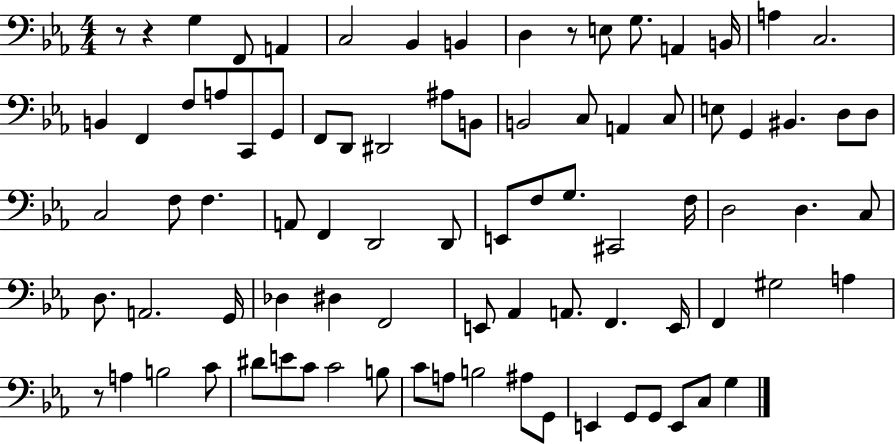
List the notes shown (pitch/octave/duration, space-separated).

R/e R/q G3/q F2/e A2/q C3/h Bb2/q B2/q D3/q R/e E3/e G3/e. A2/q B2/s A3/q C3/h. B2/q F2/q F3/e A3/e C2/e G2/e F2/e D2/e D#2/h A#3/e B2/e B2/h C3/e A2/q C3/e E3/e G2/q B#2/q. D3/e D3/e C3/h F3/e F3/q. A2/e F2/q D2/h D2/e E2/e F3/e G3/e. C#2/h F3/s D3/h D3/q. C3/e D3/e. A2/h. G2/s Db3/q D#3/q F2/h E2/e Ab2/q A2/e. F2/q. E2/s F2/q G#3/h A3/q R/e A3/q B3/h C4/e D#4/e E4/e C4/e C4/h B3/e C4/e A3/e B3/h A#3/e G2/e E2/q G2/e G2/e E2/e C3/e G3/q